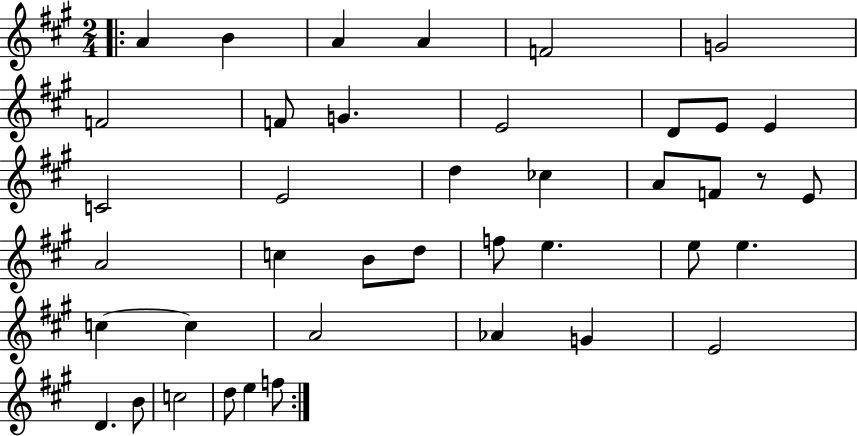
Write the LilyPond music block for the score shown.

{
  \clef treble
  \numericTimeSignature
  \time 2/4
  \key a \major
  \repeat volta 2 { \bar ".|:" a'4 b'4 | a'4 a'4 | f'2 | g'2 | \break f'2 | f'8 g'4. | e'2 | d'8 e'8 e'4 | \break c'2 | e'2 | d''4 ces''4 | a'8 f'8 r8 e'8 | \break a'2 | c''4 b'8 d''8 | f''8 e''4. | e''8 e''4. | \break c''4~ c''4 | a'2 | aes'4 g'4 | e'2 | \break d'4. b'8 | c''2 | d''8 e''4 f''8 | }
}